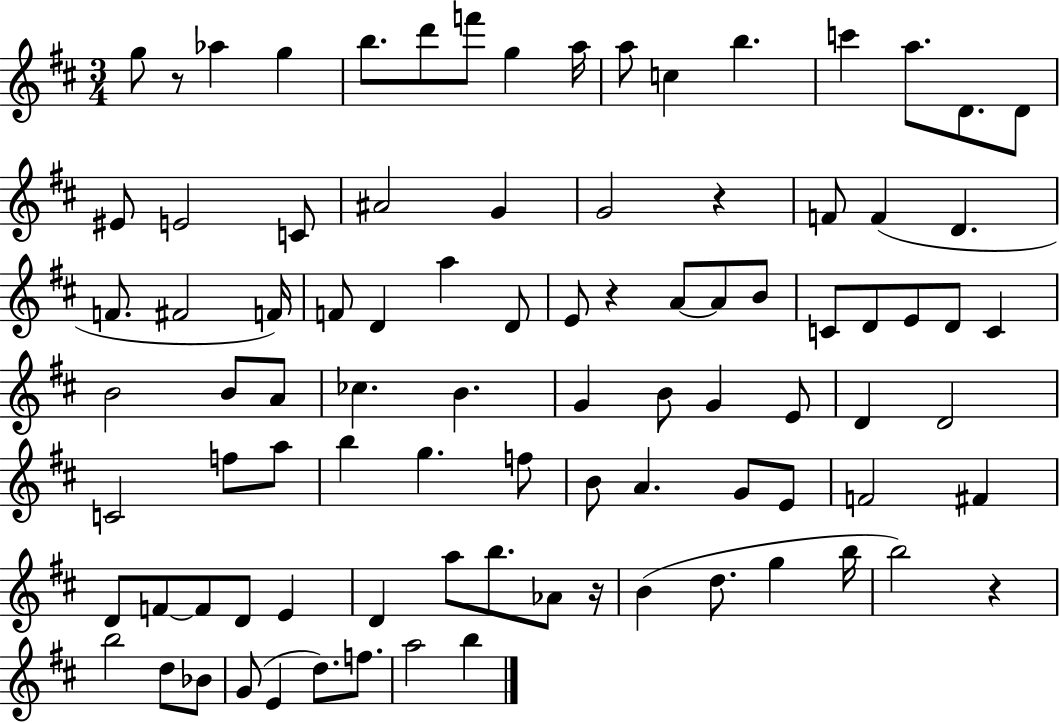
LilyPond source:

{
  \clef treble
  \numericTimeSignature
  \time 3/4
  \key d \major
  g''8 r8 aes''4 g''4 | b''8. d'''8 f'''8 g''4 a''16 | a''8 c''4 b''4. | c'''4 a''8. d'8. d'8 | \break eis'8 e'2 c'8 | ais'2 g'4 | g'2 r4 | f'8 f'4( d'4. | \break f'8. fis'2 f'16) | f'8 d'4 a''4 d'8 | e'8 r4 a'8~ a'8 b'8 | c'8 d'8 e'8 d'8 c'4 | \break b'2 b'8 a'8 | ces''4. b'4. | g'4 b'8 g'4 e'8 | d'4 d'2 | \break c'2 f''8 a''8 | b''4 g''4. f''8 | b'8 a'4. g'8 e'8 | f'2 fis'4 | \break d'8 f'8~ f'8 d'8 e'4 | d'4 a''8 b''8. aes'8 r16 | b'4( d''8. g''4 b''16 | b''2) r4 | \break b''2 d''8 bes'8 | g'8( e'4 d''8.) f''8. | a''2 b''4 | \bar "|."
}